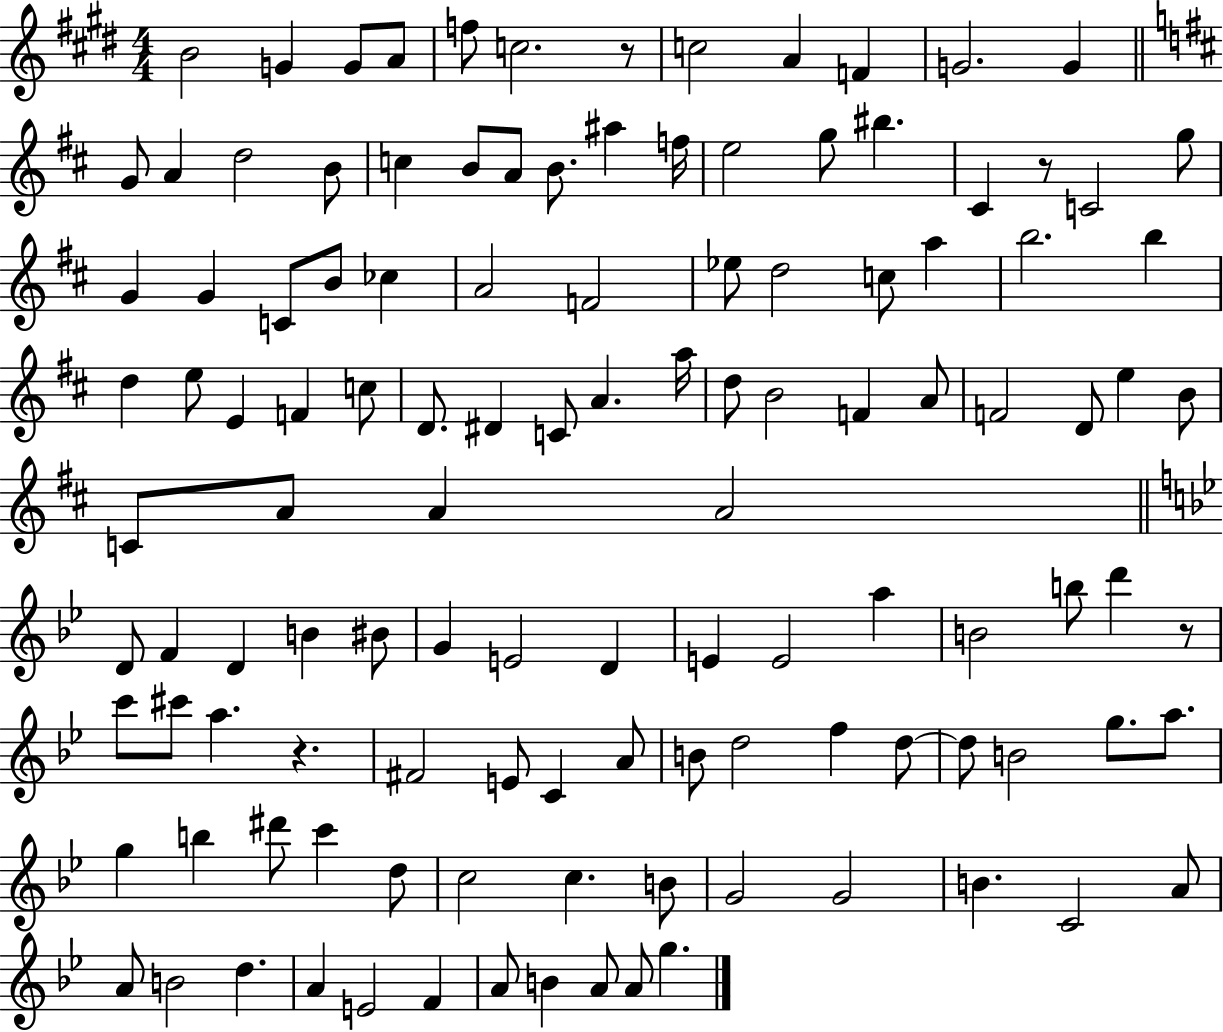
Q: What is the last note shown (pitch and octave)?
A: G5